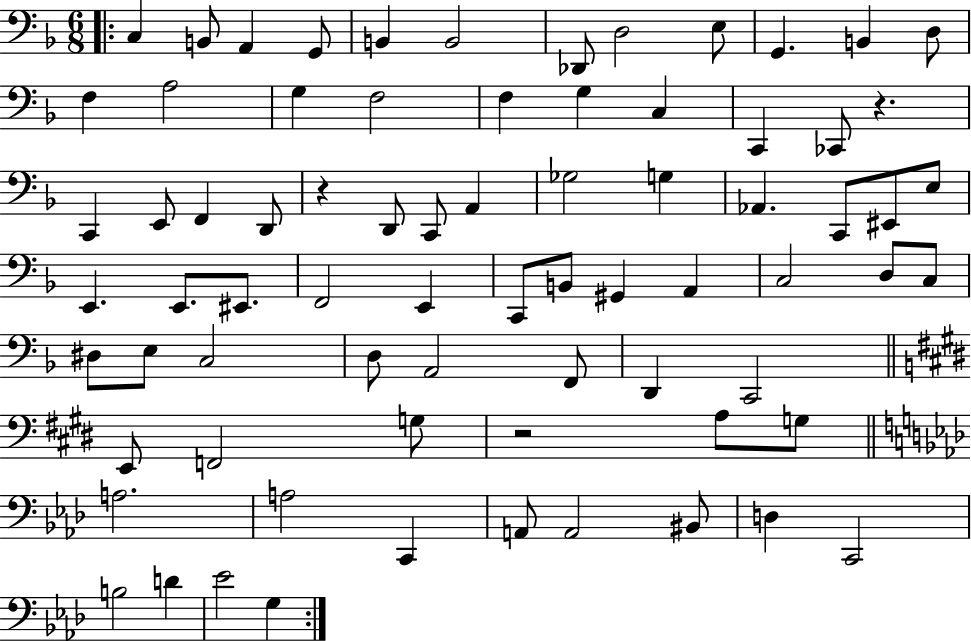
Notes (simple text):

C3/q B2/e A2/q G2/e B2/q B2/h Db2/e D3/h E3/e G2/q. B2/q D3/e F3/q A3/h G3/q F3/h F3/q G3/q C3/q C2/q Cb2/e R/q. C2/q E2/e F2/q D2/e R/q D2/e C2/e A2/q Gb3/h G3/q Ab2/q. C2/e E#2/e E3/e E2/q. E2/e. E#2/e. F2/h E2/q C2/e B2/e G#2/q A2/q C3/h D3/e C3/e D#3/e E3/e C3/h D3/e A2/h F2/e D2/q C2/h E2/e F2/h G3/e R/h A3/e G3/e A3/h. A3/h C2/q A2/e A2/h B#2/e D3/q C2/h B3/h D4/q Eb4/h G3/q